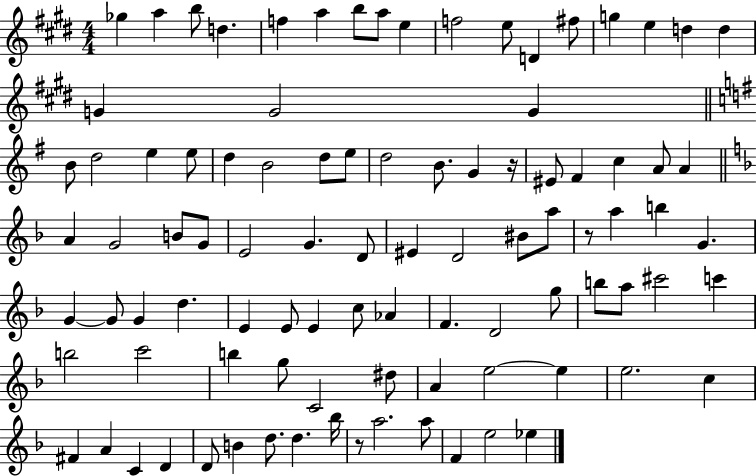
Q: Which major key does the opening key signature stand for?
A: E major